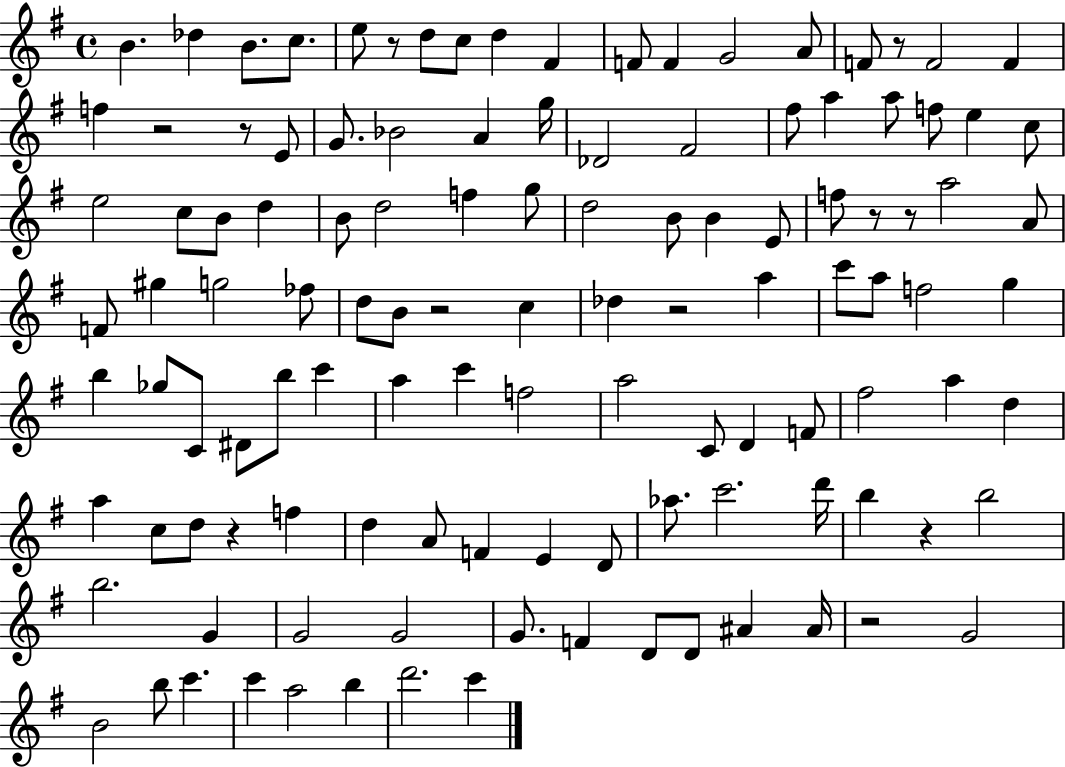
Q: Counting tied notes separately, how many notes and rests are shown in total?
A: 118